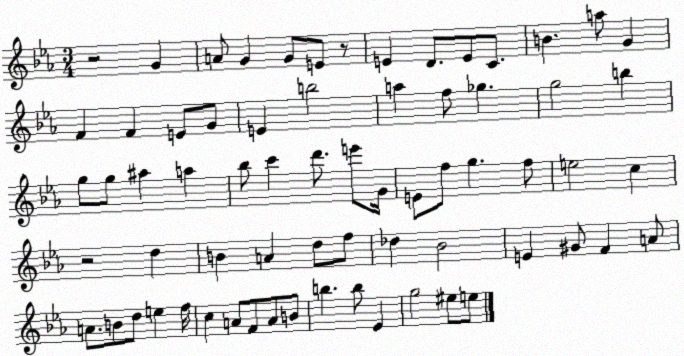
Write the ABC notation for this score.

X:1
T:
M:3/4
L:1/8
K:Eb
z4 G2 | =A G2 G =E z | =E2 D3/2 =E C3/2 | =B3 =a G2 |
F2 F2 =E G | =E2 =b4 | =a2 f _g3 | g4 =b2 |
g g ^a2 =a2 | b c'2 d'3/2 =e' G/2 | =E f g3 f | =e4 c2 |
z4 d2 | =B2 =A2 d f | _d2 B4 | =E2 ^G F2 =A |
=A3/2 =B d =e2 f/2 | c2 =A F =A =B | =b3 =b E2 | g4 ^e =e |]